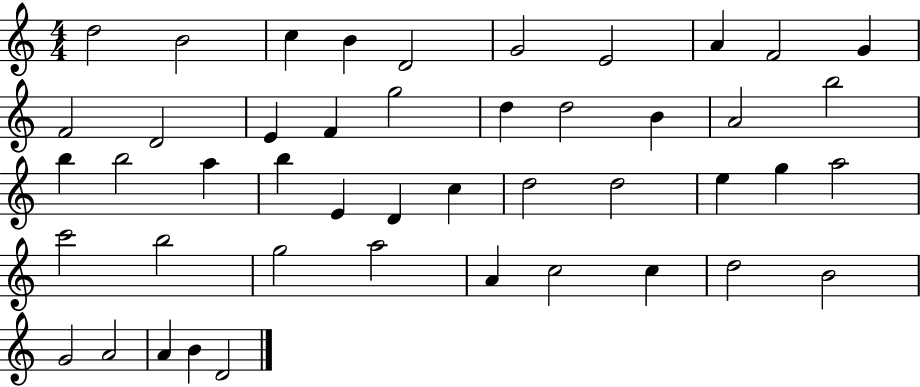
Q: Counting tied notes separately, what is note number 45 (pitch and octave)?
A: B4